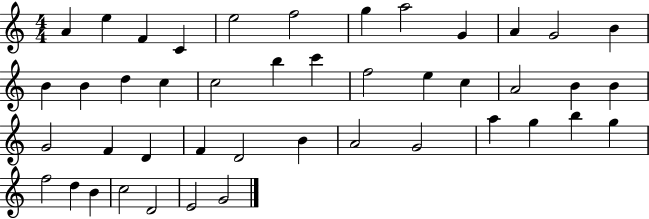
X:1
T:
M:4/4
L:1/8
K:C
A2 e2 F2 C2 | e4 f4 | g2 a4 G2 | A2 G4 B2 |
B2 B2 d2 c2 | c4 b2 c'2 | f4 e2 c2 | A4 B2 B2 |
G4 F2 D2 | F2 D4 B2 | A4 G4 | a2 g2 b2 g2 |
f4 d2 B2 | c4 D4 | E4 G4 |]